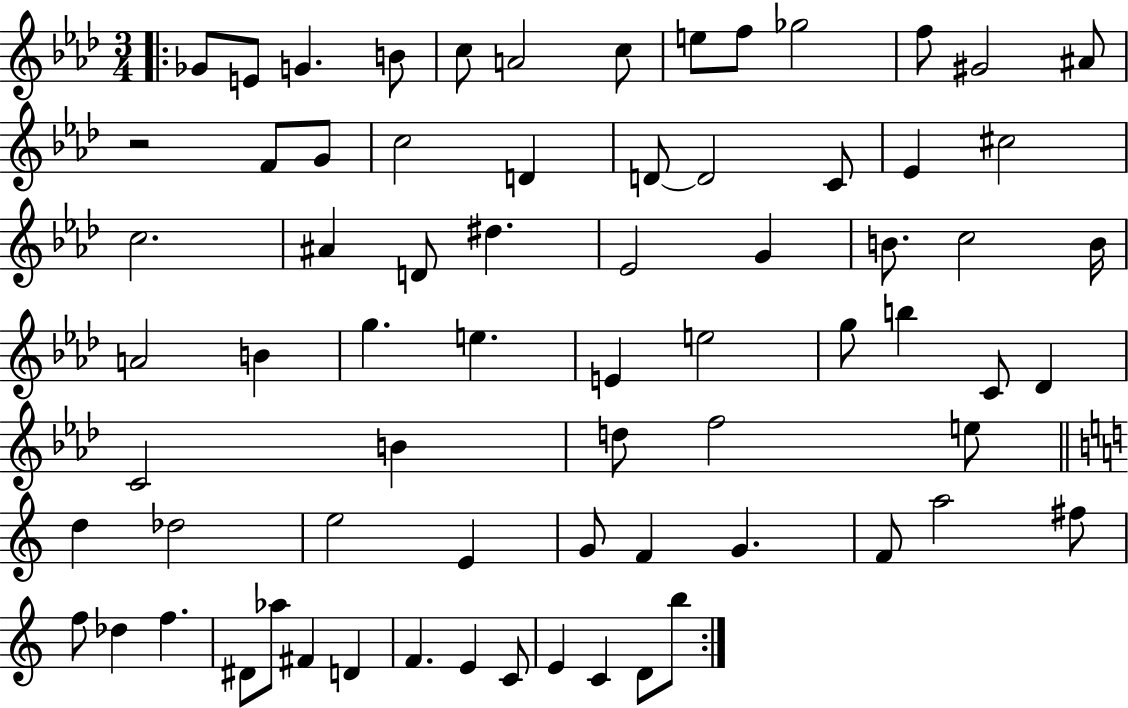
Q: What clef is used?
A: treble